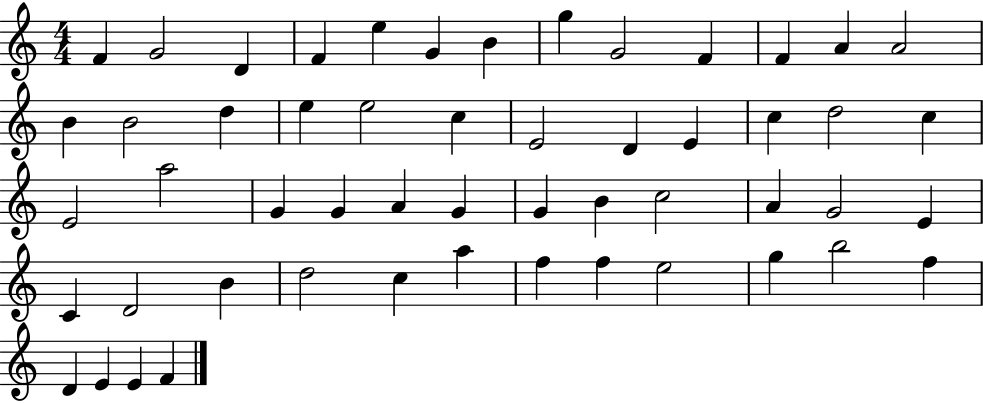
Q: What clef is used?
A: treble